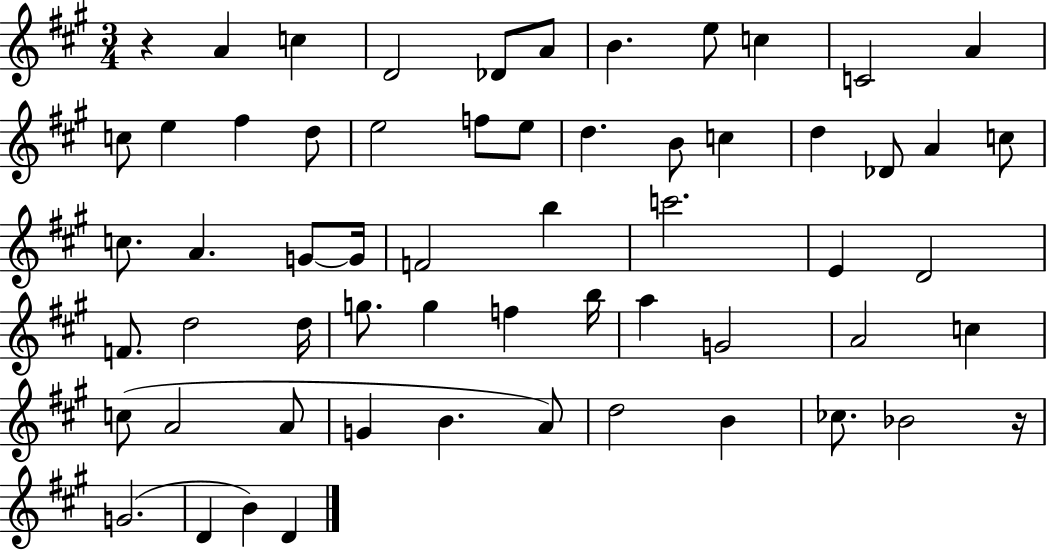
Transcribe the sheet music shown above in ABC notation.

X:1
T:
M:3/4
L:1/8
K:A
z2 A2 =c2 | D4 _D A | B3 e =c2 | =C4 A2 |
=c e2 f2 d | e4 =f e | d3 B =c2 | d2 _D A2 =c |
=c3/2 A3 =G- =G/2 | =F4 b2 | =c'6 | E2 D4 |
=F3/2 d4 d/2 | =g3/2 =g2 =f2 b/2 | a2 =G4 | A4 =c2 |
(=c A4 A | =G2 B3 A) | d4 B2 | _c3/2 _B4 z/2 |
(=G6 | D2 B2) D2 |]